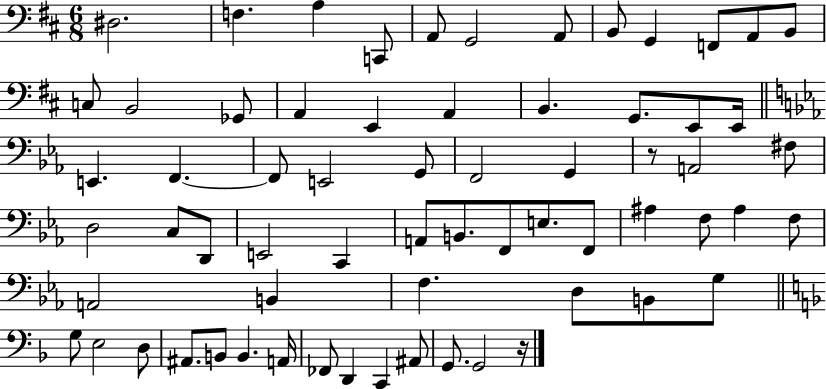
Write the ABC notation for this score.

X:1
T:
M:6/8
L:1/8
K:D clef=bass
^D,6 | =F,3 A,2 =C,, | A,, G,,4 A,, | B,, G,,2 =F,, A,, B,, |
=C, B,,4 _G,, | A,,2 E,,2 A,,2 | B,,3 G,,3/2 E,, E,,/2 ||
K:Cm clef=bass
=E,,3 F,,3- | F,, =E,,4 G,, | F,,4 G,,2 | z =A,,4 ^F, |
D,4 C, D,, | =E,,4 C,,2 | =A,, =B,,3/2 F,, =E,3/2 F,, | ^A,2 F, ^A,2 F, |
=A,,4 =B,,2 | F,3 D, =B,, G, ||
K:F clef=bass
G, E,4 D, | ^A,,3/2 =B,, =B,,3 =A,,/2 | _F,, D,,2 C,,2 ^A,, | G,,3/2 G,,4 z/2 |]